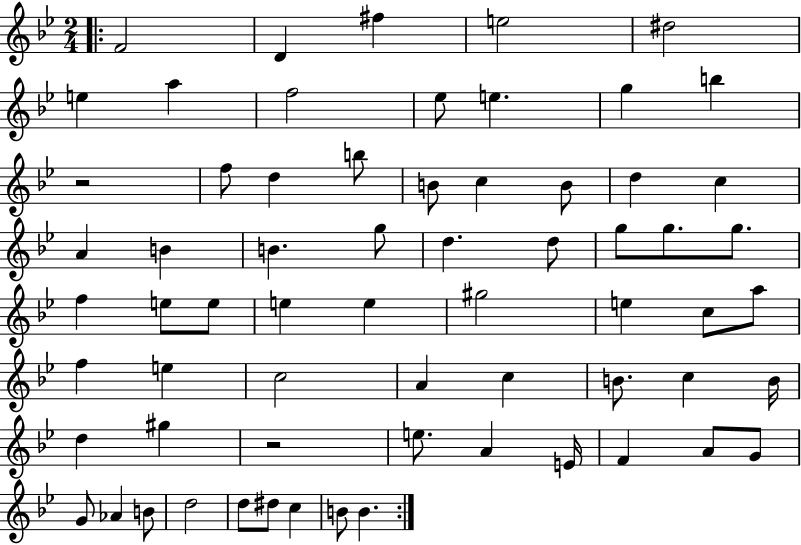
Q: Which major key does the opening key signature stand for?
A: Bb major